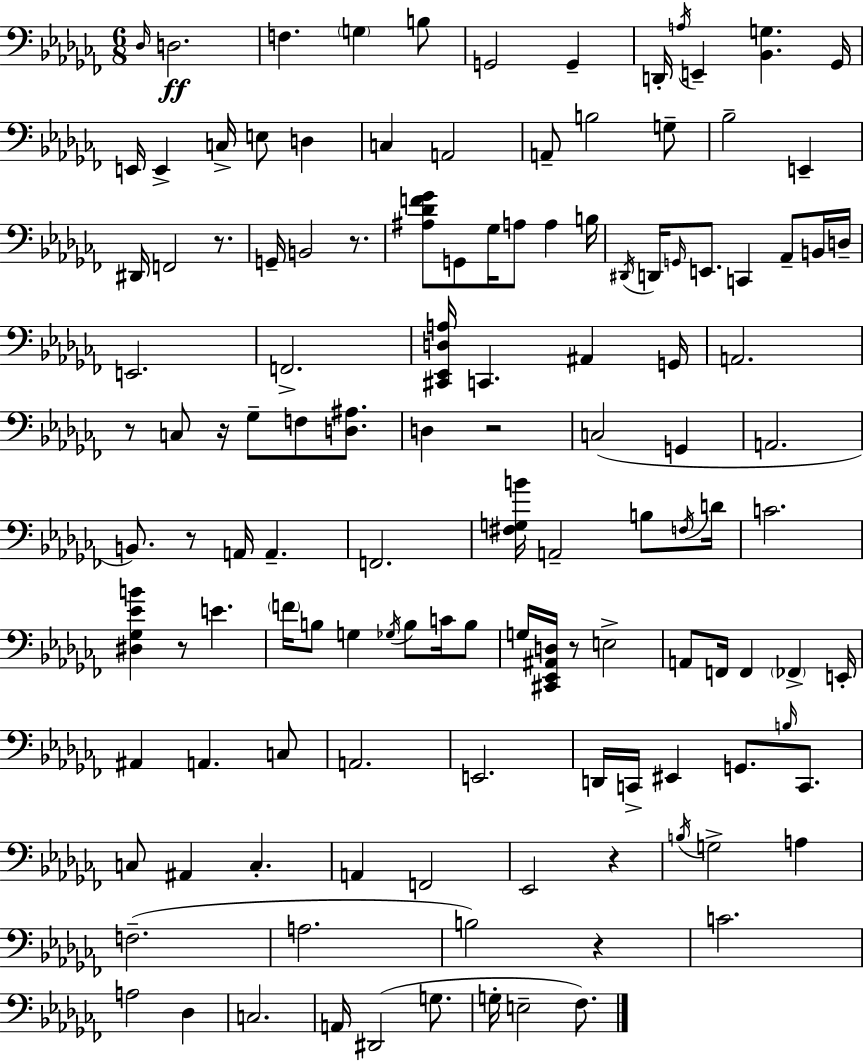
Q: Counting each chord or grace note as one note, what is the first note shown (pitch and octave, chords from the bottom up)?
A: Db3